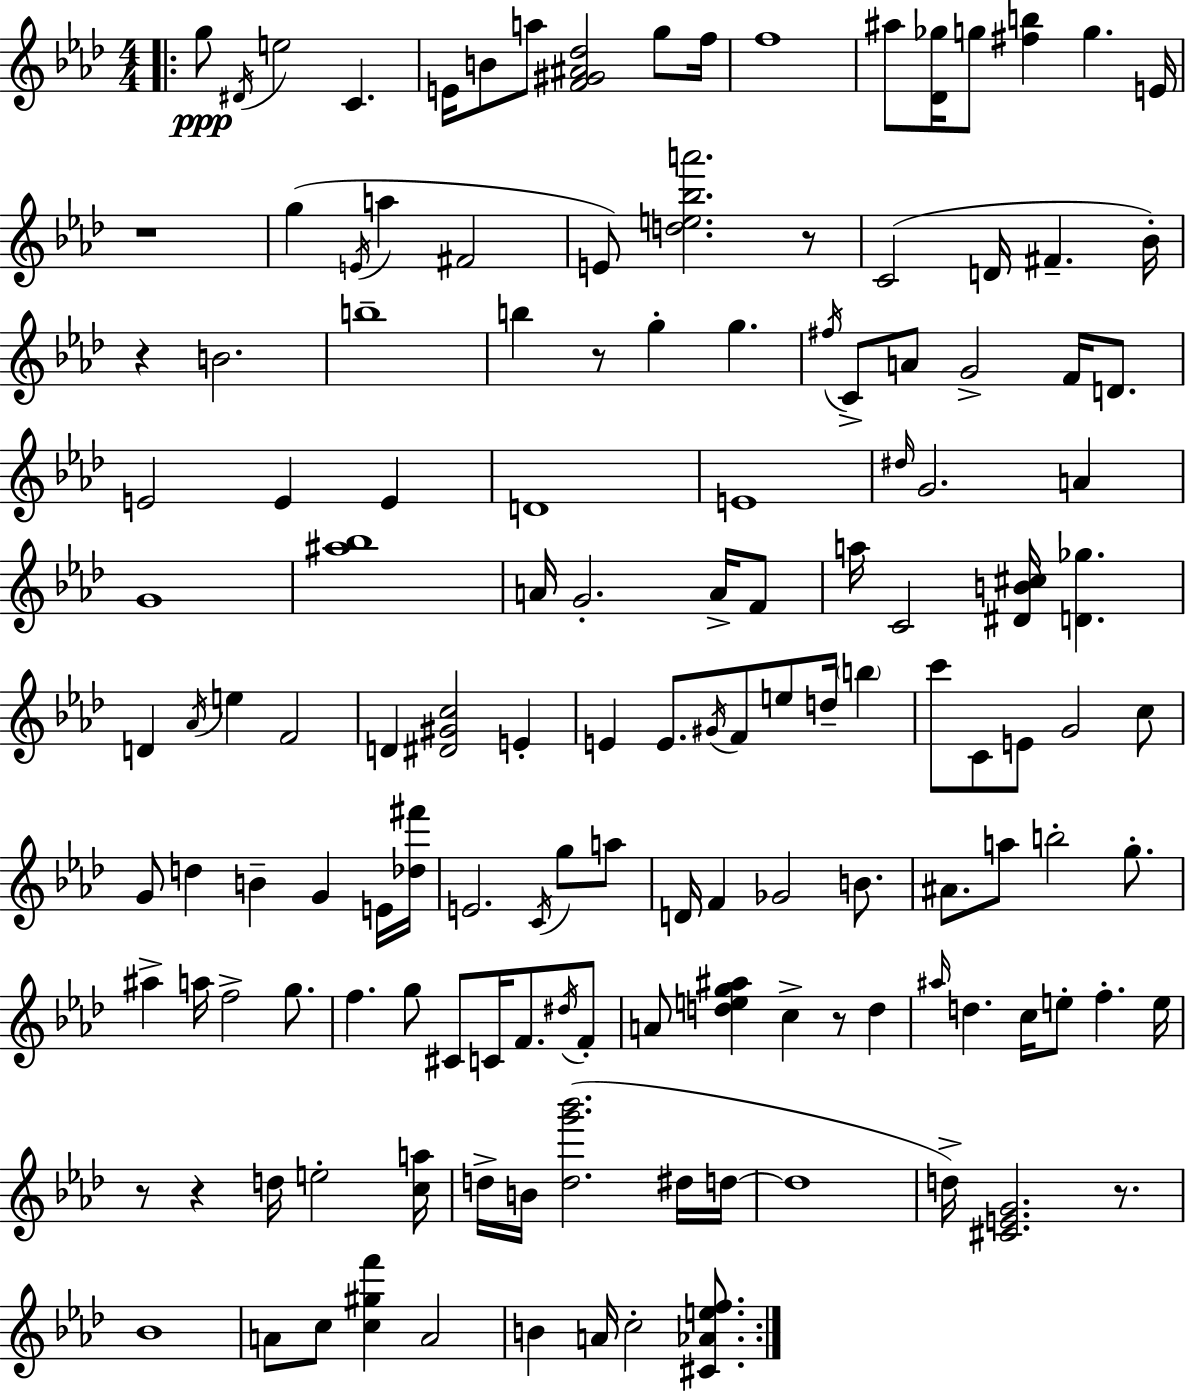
{
  \clef treble
  \numericTimeSignature
  \time 4/4
  \key aes \major
  \repeat volta 2 { \bar ".|:" g''8\ppp \acciaccatura { dis'16 } e''2 c'4. | e'16 b'8 a''8 <f' gis' ais' des''>2 g''8 f''16 | f''1 | ais''8 <des' ges''>16 g''8 <fis'' b''>4 g''4. e'16 | \break r1 | g''4( \acciaccatura { e'16 } a''4 fis'2 | e'8) <d'' e'' bes'' a'''>2. r8 | c'2( d'16 fis'4.-- bes'16-.) | \break r4 b'2. | b''1-- | b''4 r8 g''4-. g''4. | \acciaccatura { fis''16 } c'8-> a'8 g'2-> f'16 d'8. | \break e'2 e'4 e'4 | d'1 | e'1 | \grace { dis''16 } g'2. a'4 | \break g'1 | <ais'' bes''>1 | a'16 g'2.-. a'16-> f'8 | a''16 c'2 <dis' b' cis''>16 <d' ges''>4. | \break d'4 \acciaccatura { aes'16 } e''4 f'2 | d'4 <dis' gis' c''>2 e'4-. | e'4 e'8. \acciaccatura { gis'16 } f'8 e''8 d''16-- \parenthesize b''4 | c'''8 c'8 e'8 g'2 c''8 | \break g'8 d''4 b'4-- g'4 e'16 <des'' fis'''>16 | e'2. \acciaccatura { c'16 } g''8 a''8 | d'16 f'4 ges'2 b'8. | ais'8. a''8 b''2-. g''8.-. | \break ais''4-> a''16 f''2-> g''8. | f''4. g''8 cis'8 c'16 f'8. \acciaccatura { dis''16 } f'8-. | a'8 <d'' e'' g'' ais''>4 c''4-> r8 d''4 | \grace { ais''16 } d''4. c''16 e''8-. f''4.-. e''16 | \break r8 r4 d''16 e''2-. <c'' a''>16 | d''16-> b'16 <d'' g''' bes'''>2.( dis''16 d''16~ | d''1 | d''16->) <cis' e' g'>2. r8. | \break bes'1 | a'8 c''8 <c'' gis'' f'''>4 a'2 | b'4 a'16 c''2-. <cis' aes' e'' f''>8. | }
}